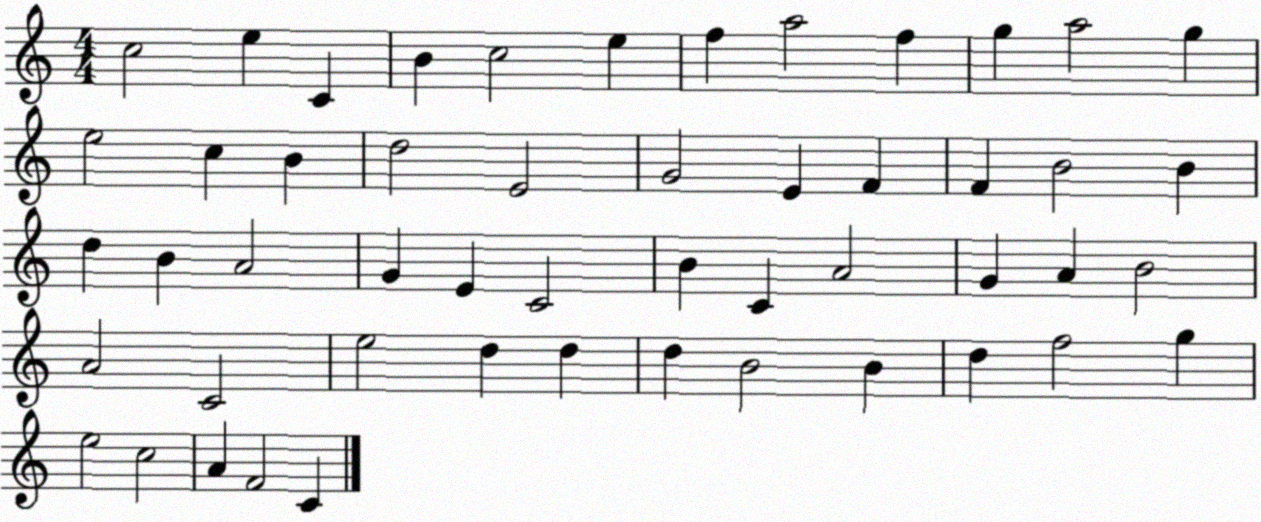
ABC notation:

X:1
T:
M:4/4
L:1/8
K:C
c4 e2 C2 | B2 c4 e2 | f2 a4 f2 | g2 a4 g2 |
e4 c2 B2 | d4 E4 | G4 E2 F2 | F2 B4 B2 |
d2 B2 A4 | G2 E2 C4 | B2 C2 A4 | G2 A2 B4 |
A4 C4 | e4 d2 d2 | d2 B4 B2 | d2 f4 g2 |
e4 c4 | A2 F4 C2 |]